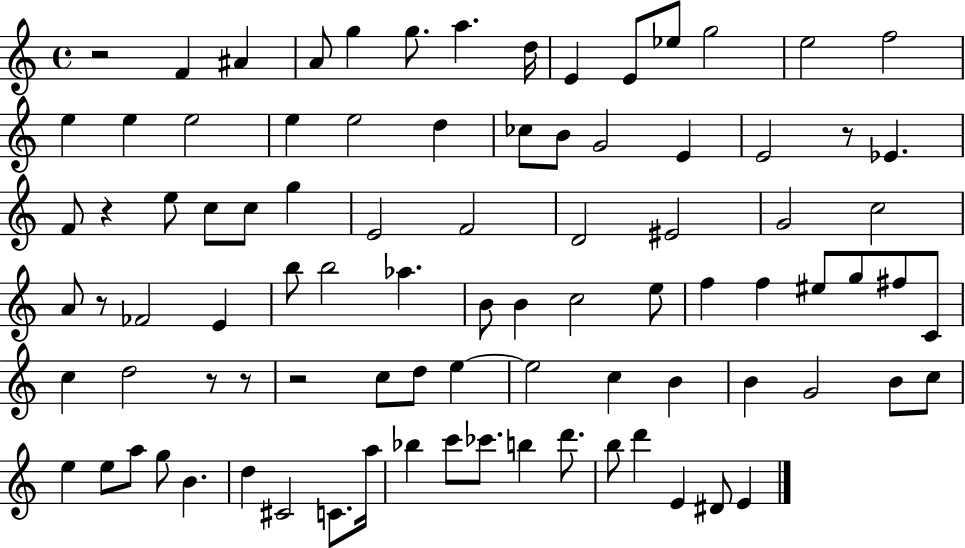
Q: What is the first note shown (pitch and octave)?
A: F4